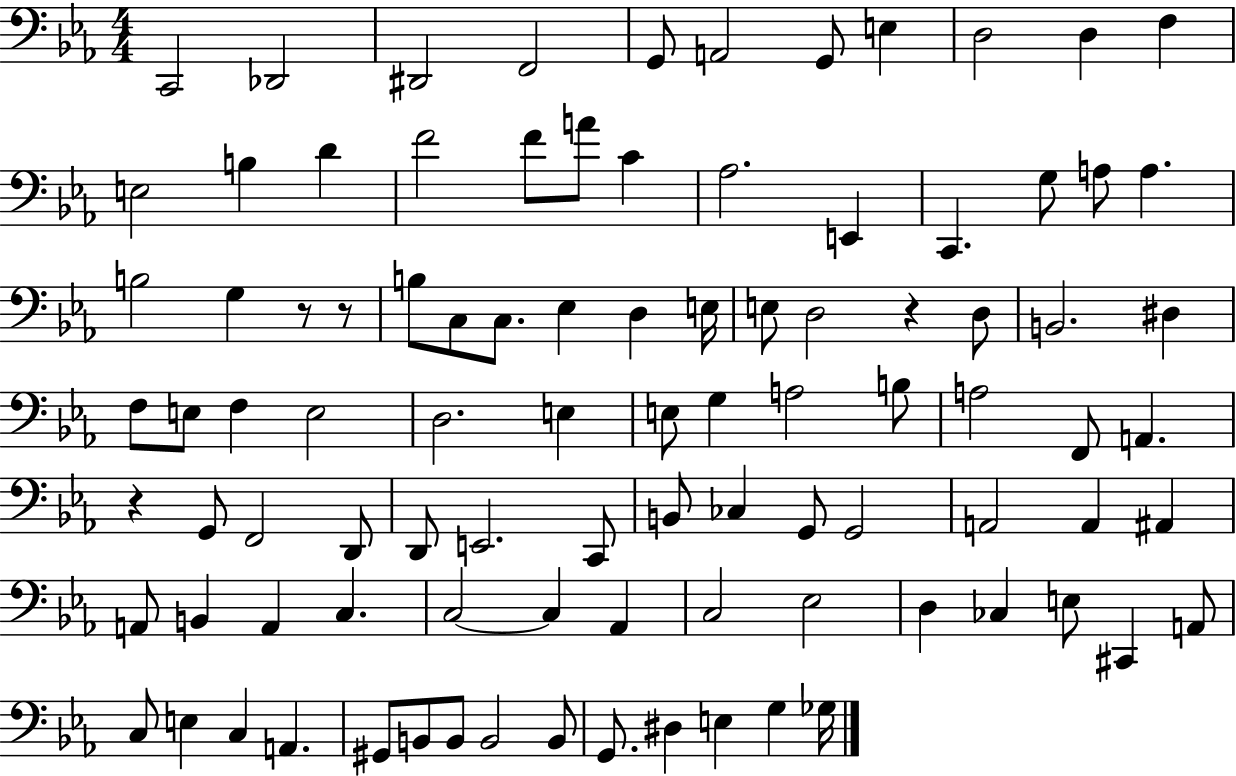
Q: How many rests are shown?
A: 4